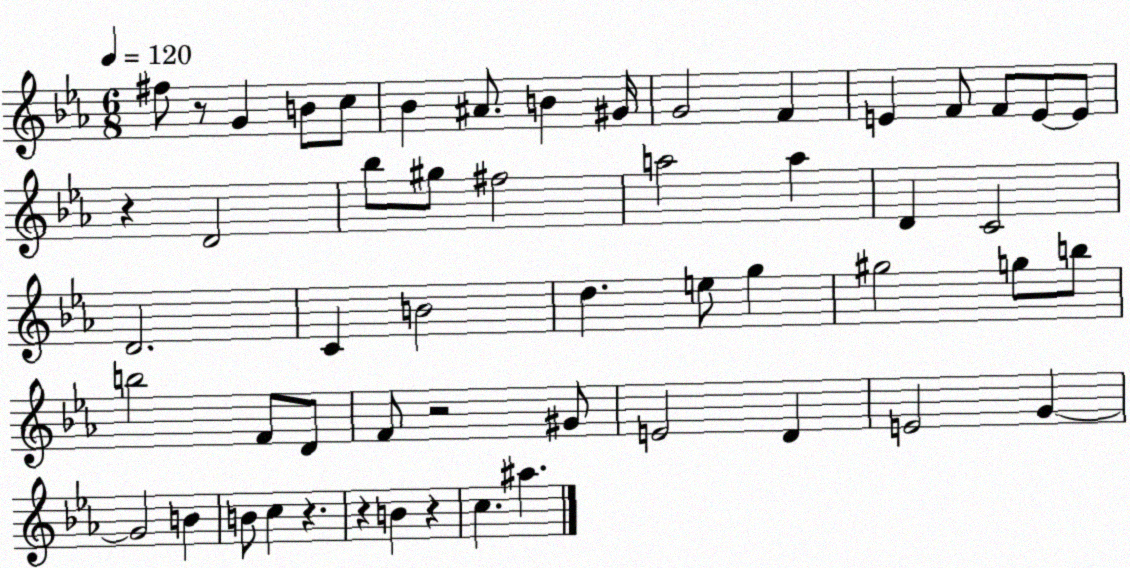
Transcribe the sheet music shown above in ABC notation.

X:1
T:
M:6/8
L:1/8
Q:1/4=120
K:Eb
^f z G2 =B c | B2 ^A3/2 =B2 ^G/2 | G4 F2 | =E2 F F =E- =E |
z2 D4 | b ^g ^f4 | =a4 =a2 | D2 C4 |
D6 | C2 =B4 | d3 =e g2 | ^g4 =g =b |
=b4 F D | F z4 ^G | =E4 D2 | =E4 G2- |
G4 =B2 | =B c2 z3 | z2 =B2 z2 | c3 ^a3 |]